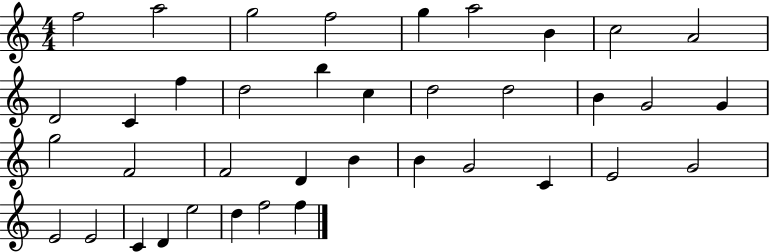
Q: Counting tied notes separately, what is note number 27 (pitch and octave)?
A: G4